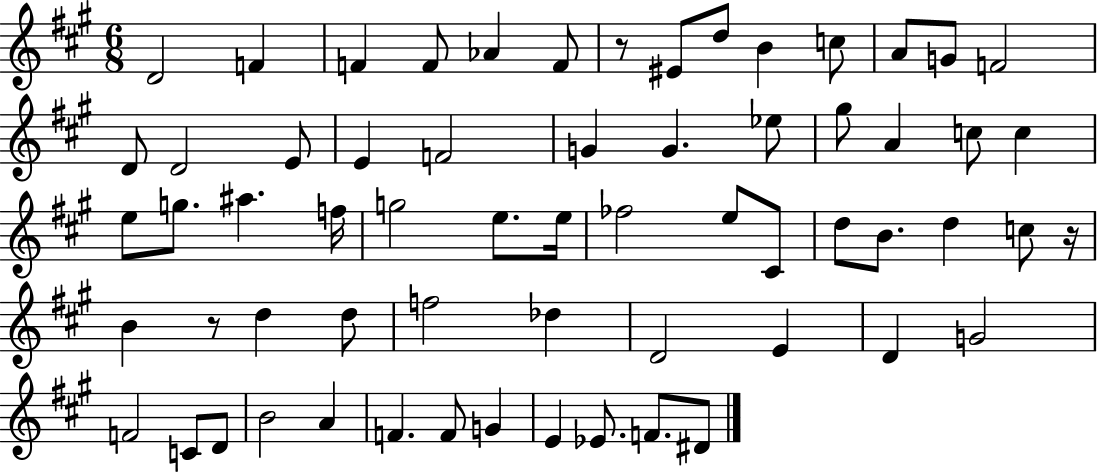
X:1
T:
M:6/8
L:1/8
K:A
D4 =F2 | =F2 =F _A2 =F | z ^E d B2 =c | A =G =F4 |
D D4 E | E2 =F4 | =G2 =G3 _e | g A2 =c =c2 |
e =g3/2 ^a3 =f/2 | =g4 e3/2 e/2 | _f4 e C | d B3/2 d2 =c z/2 |
B2 z d2 d | =f4 _d2 | D4 E2 | D2 =G4 |
=F4 =C D | B4 A2 | =F3 =F =G2 | E2 _E3/2 =F3/2 ^D |]